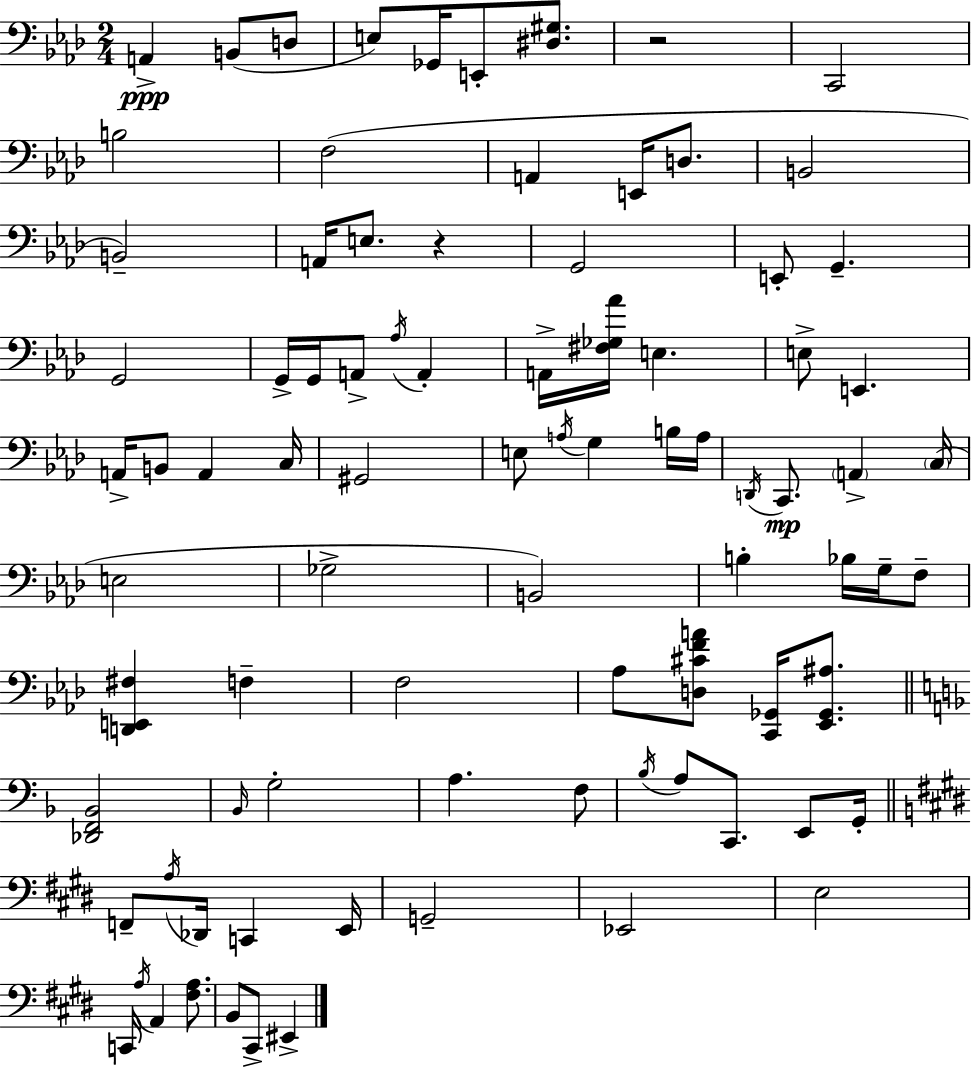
X:1
T:
M:2/4
L:1/8
K:Ab clef=bass
!ppp!!accent!=A,,2 (=B,, =D, | =E,) _G,,/2 .=E,, [^D,^G,]3/2 | z4 | C,,4 |
=B,4 | (F,4 | =A,,2 =E,,/2 =D,3/2 | =B,,4 |
!tenuto!=B,,4) | =A,,/2 =E,3/2 z2 | G,,4 | .=E,, !tenuto!G,,3 |
G,,4 | !accent!G,,/2 G,,/2 !accent!=A,, {/_A,/2} .=A,,2 | !accent!=A,,/2 [^F,_G,_A]/2 =E,3 | !accent!=E, =E,,3 |
!accent!=A,,/2 =B,, =A,,2 C,/2 | ^G,,4 | =E, {/=A,/2} G,2 =B,/2 =A,/2 | {/=D,,/2} !mp!C,,3/2 !accent!=A,,2 (C,/2 |
=E,4 | !accent!_G,4 | =B,,4) | .=B,2 _B,/2 !tenuto!G,/2 !tenuto!F, |
[=D,,=E,,^F,]2 !tenuto!=F,2 | F,4 | A, [=D,^CF=A] [=C,,_G,,]/2 [E,,_G,,^A,]3/2 ||
K:F clef=bass
[_D,,F,,B,,]4 | {B,,/2} .G,4 | A,3 F, | {/B,/2} A, C,,3/2 E,, .G,,/2 ||
K:E clef=bass
!tenuto!=F,, {/A,/2} _D,,/2 =C,,2 E,,/2 | !tenuto!=G,,4 | _E,,4 | E,4 |
=C,,/2 {/A,/2} A,,2 [F,A,]3/2 | B,, !accent!C,, !accent!^E,,2 |]